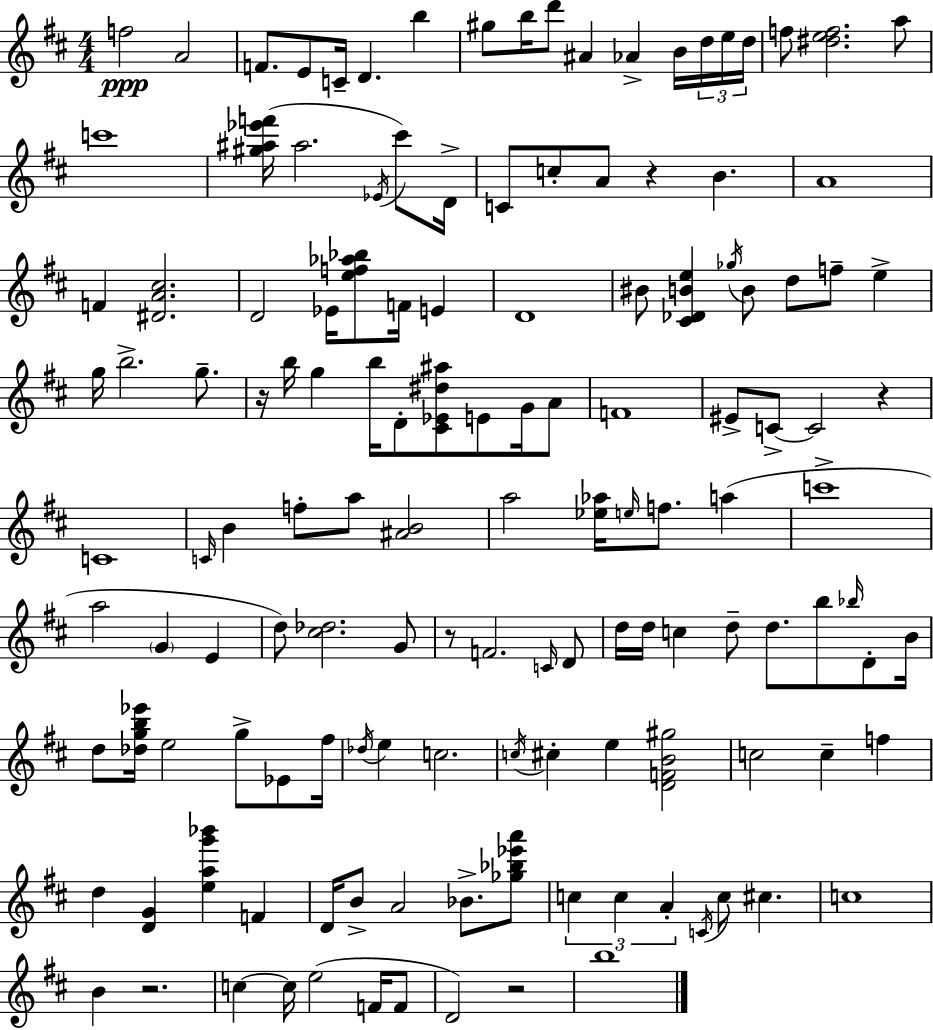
{
  \clef treble
  \numericTimeSignature
  \time 4/4
  \key d \major
  f''2\ppp a'2 | f'8. e'8 c'16-- d'4. b''4 | gis''8 b''16 d'''8 ais'4 aes'4-> b'16 \tuplet 3/2 { d''16 e''16 d''16 } | f''8 <dis'' e'' f''>2. a''8 | \break c'''1 | <gis'' ais'' ees''' f'''>16( ais''2. \acciaccatura { ees'16 }) cis'''8 d'16-> | c'8 c''8-. a'8 r4 b'4. | a'1 | \break f'4 <dis' a' cis''>2. | d'2 ees'16 <e'' f'' aes'' bes''>8 f'16 e'4 | d'1 | bis'8 <cis' des' b' e''>4 \acciaccatura { ges''16 } b'8 d''8 f''8-- e''4-> | \break g''16 b''2.-> g''8.-- | r16 b''16 g''4 b''16 d'8-. <cis' ees' dis'' ais''>8 e'8 g'16 a'8 | f'1 | eis'8-> c'8->~ c'2 r4 | \break c'1 | \grace { c'16 } b'4 f''8-. a''8 <ais' b'>2 | a''2 <ees'' aes''>16 \grace { e''16 } f''8. a''4( | c'''1-> | \break a''2 \parenthesize g'4 e'4 | d''8) <cis'' des''>2. g'8 | r8 f'2. \grace { c'16 } d'8 | d''16 d''16 c''4 d''8-- d''8. b''8 \grace { bes''16 } d'8-. b'16 | \break d''8 <des'' g'' b'' ees'''>16 e''2 g''8-> ees'8 fis''16 | \acciaccatura { des''16 } e''4 c''2. | \acciaccatura { c''16 } cis''4-. e''4 <d' f' b' gis''>2 | c''2 c''4-- f''4 | \break d''4 <d' g'>4 <e'' a'' g''' bes'''>4 f'4 | d'16 b'8-> a'2 bes'8.-> <ges'' bes'' ees''' a'''>8 | \tuplet 3/2 { c''4 c''4 a'4-. } \acciaccatura { c'16 } c''8 cis''4. | c''1 | \break b'4 r2. | c''4~ c''16 e''2( f'16 f'8 | d'2) r2 | b''1 | \break \bar "|."
}